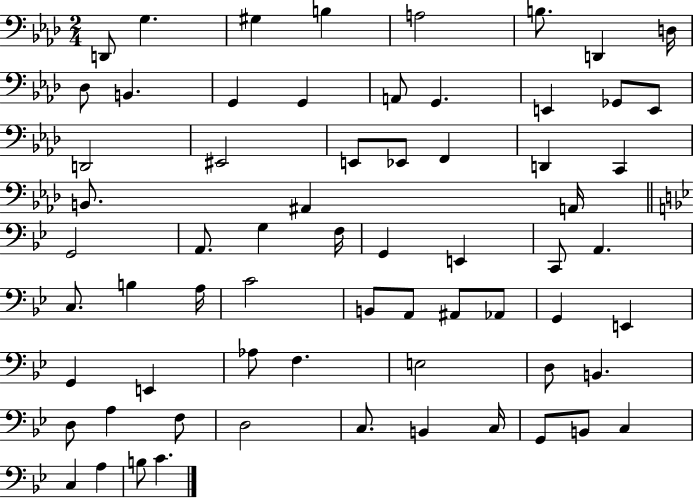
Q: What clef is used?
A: bass